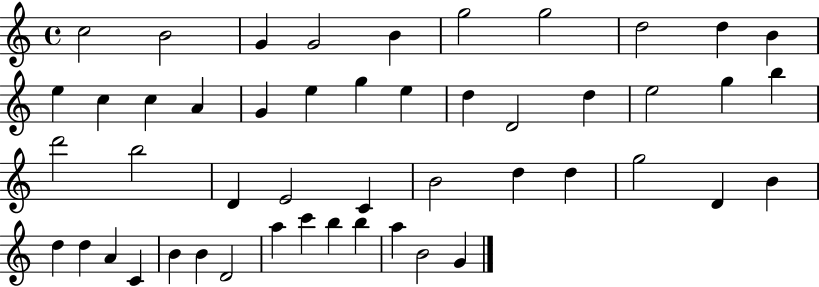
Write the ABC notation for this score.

X:1
T:
M:C
L:1/8
K:C
c4 B4 | G2 G4 B2 | g4 g4 | d4 d2 B2 |
e2 c2 c2 A2 | G2 e2 g2 e2 | d2 D4 d2 | e4 g2 b2 |
d'4 b4 | D2 E4 C2 | B4 d2 d2 | g4 D2 B2 |
d2 d2 A2 C2 | B2 B2 D4 | a2 c'2 b2 b2 | a2 B4 G2 |]